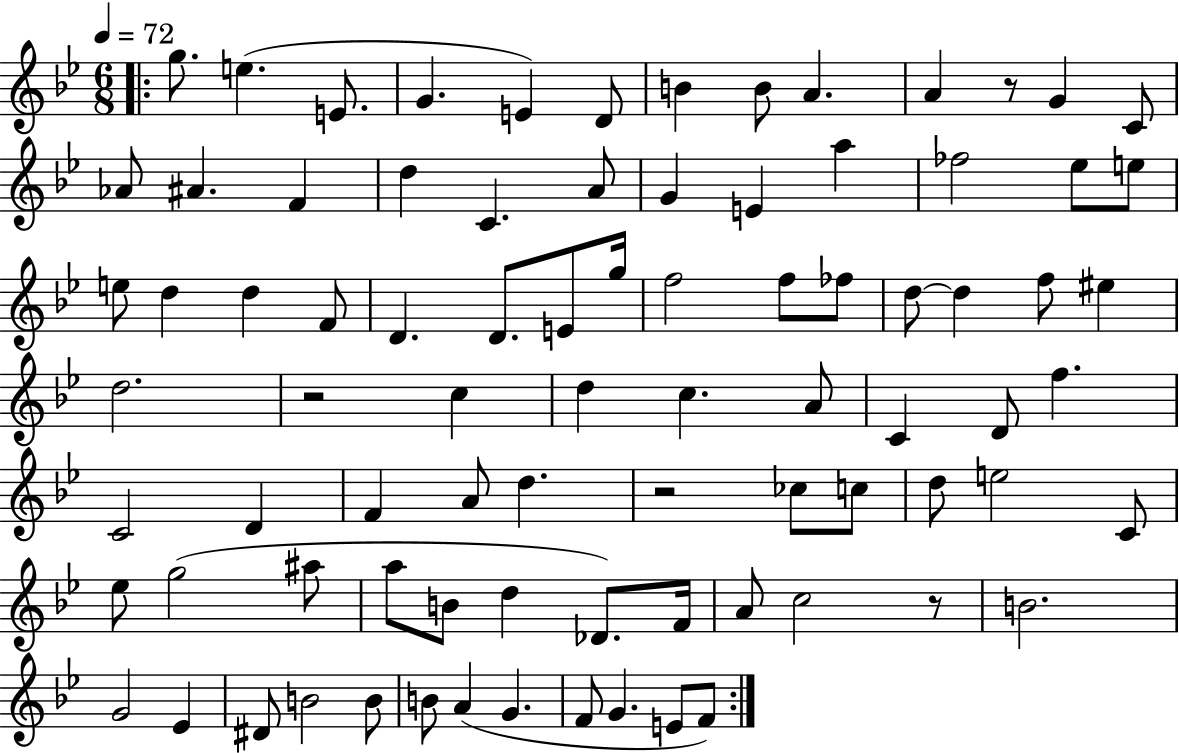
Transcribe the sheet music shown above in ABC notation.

X:1
T:
M:6/8
L:1/8
Q:1/4=72
K:Bb
|: g3/2 (=e3 =E3/2 | G3 =E2) D | =B2 =B A3 | A2 z G2 C |
_A ^A3 F2 | d2 C3 A | G2 =E2 a2 | _f4 e =e |
=e d2 d2 F | D3 D3/2 =E g/2 | f4 f _f | d- d2 f ^e2 |
d6 | z4 c2 | d2 c3 A | C2 D f3 |
C4 D2 | F2 A d3 | z4 _c =c | d =e4 C |
e (g4 ^a | a =B d2 _D3/2) F/2 | A c4 z | =B6 |
G4 E2 | ^D =B4 =B | =B (A2 G3 | F G3 =E F) :|